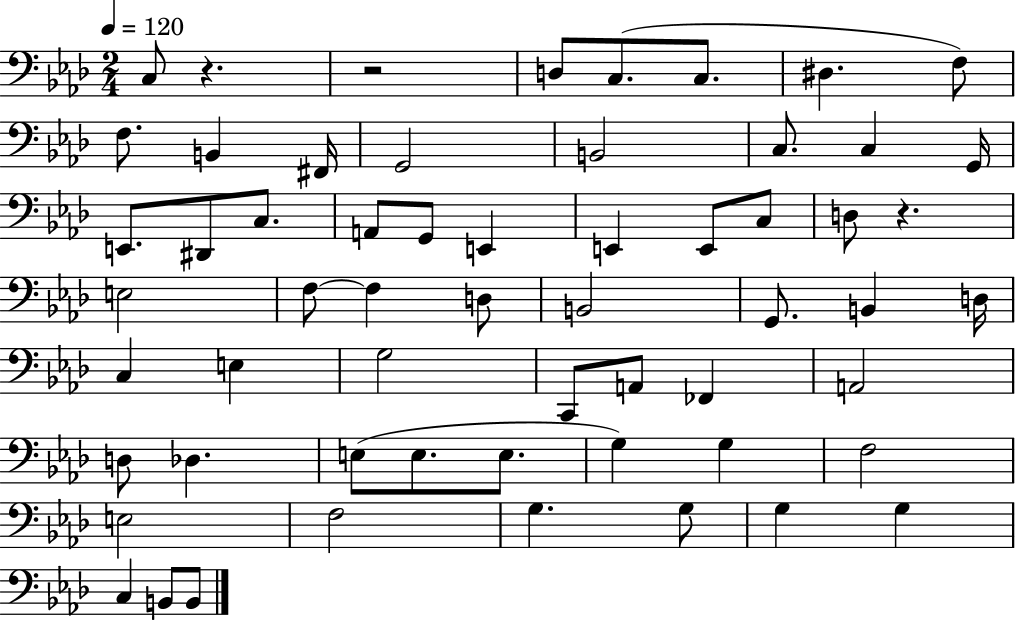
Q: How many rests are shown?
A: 3